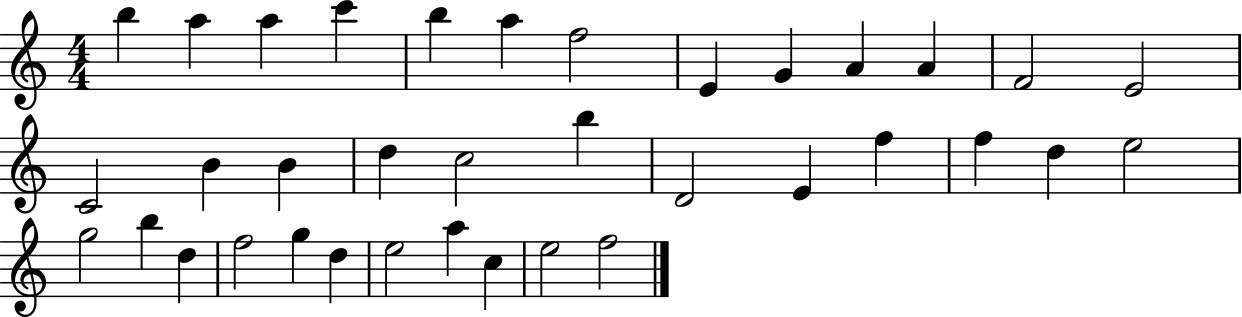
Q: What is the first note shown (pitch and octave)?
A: B5